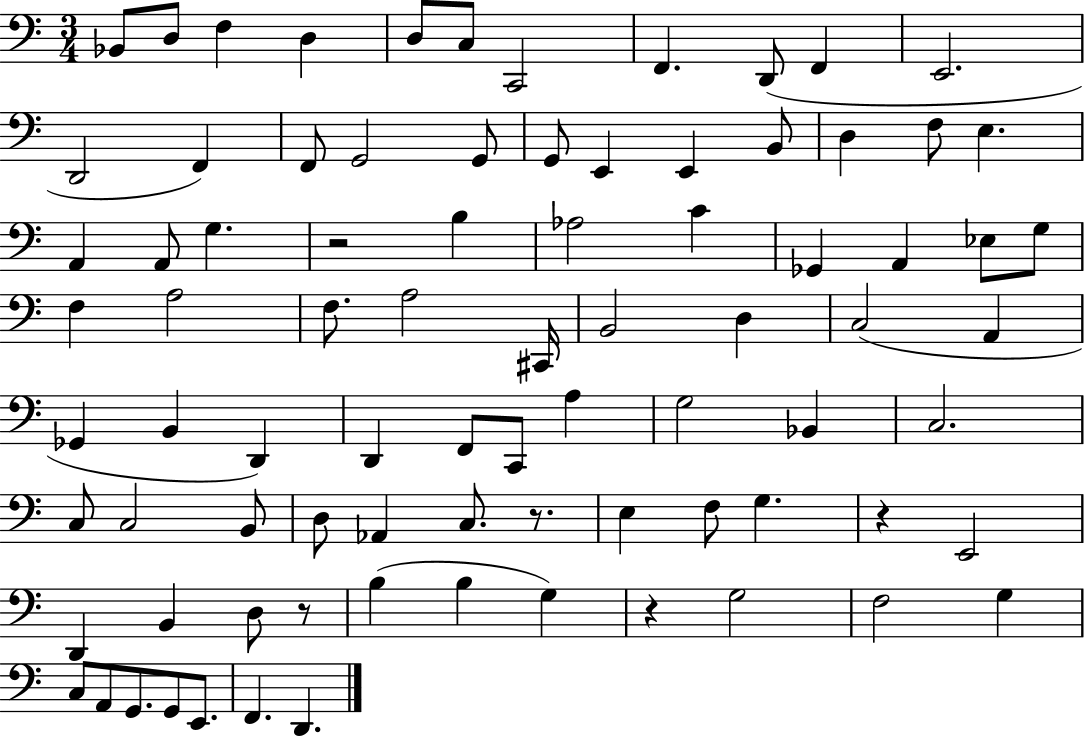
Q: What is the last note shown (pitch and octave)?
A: D2